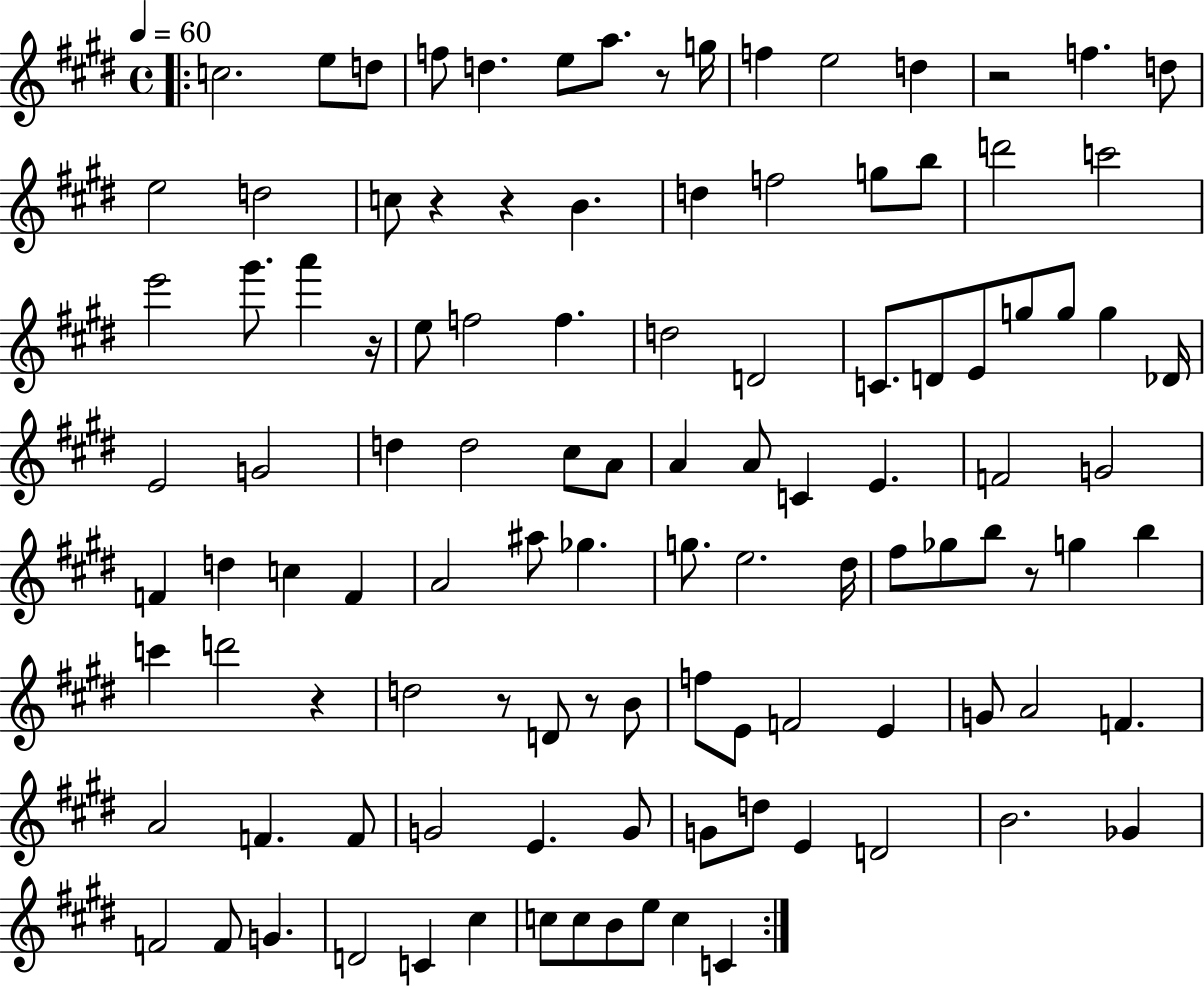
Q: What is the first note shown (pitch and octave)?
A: C5